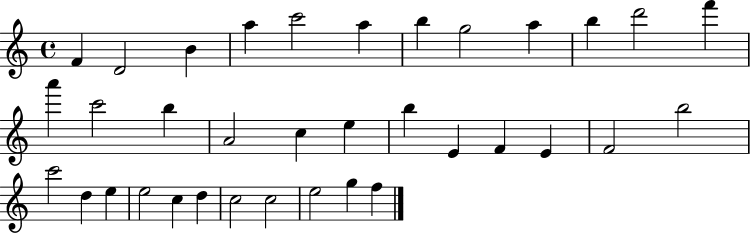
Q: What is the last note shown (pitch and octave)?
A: F5